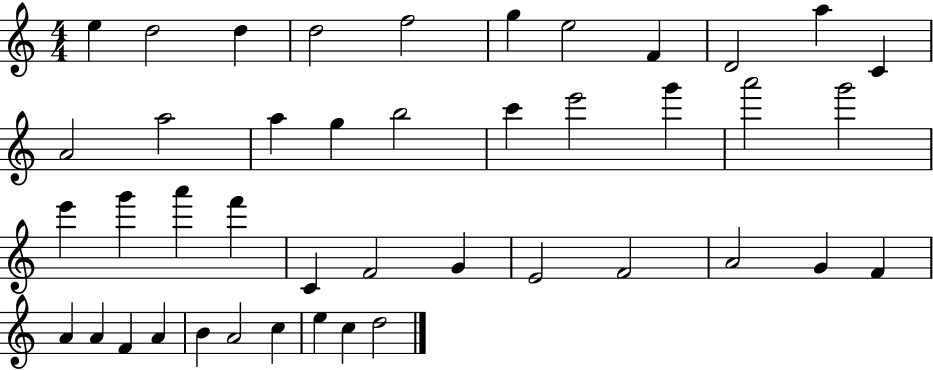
X:1
T:
M:4/4
L:1/8
K:C
e2 d4 d2 | d4 f4 | g2 e4 F2 | D4 a2 C2 |
A4 a4 | a2 g2 b4 | c'2 e'4 g'2 | a'4 g'4 |
e'2 g'2 a'2 f'2 | C2 F4 G2 | E4 F4 | A4 G2 F2 |
A2 A2 F2 A2 | B2 A4 c2 | e2 c2 d4 |]